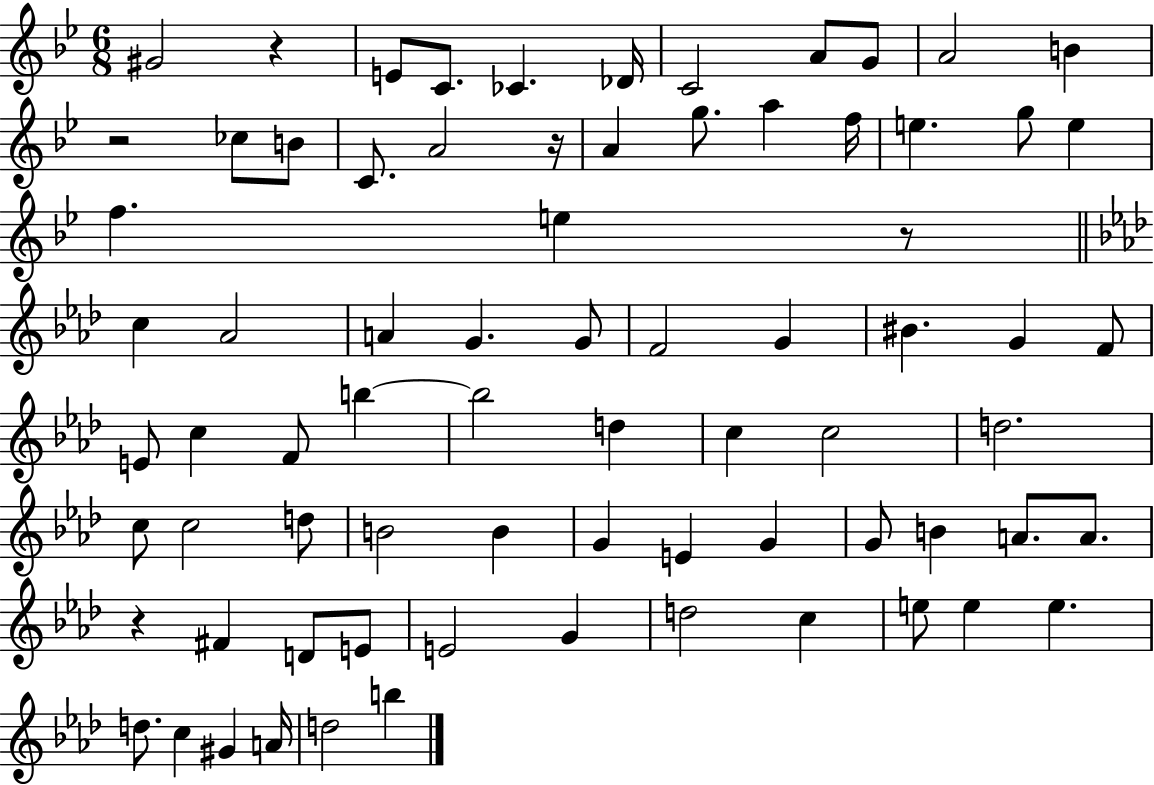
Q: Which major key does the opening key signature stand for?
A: Bb major